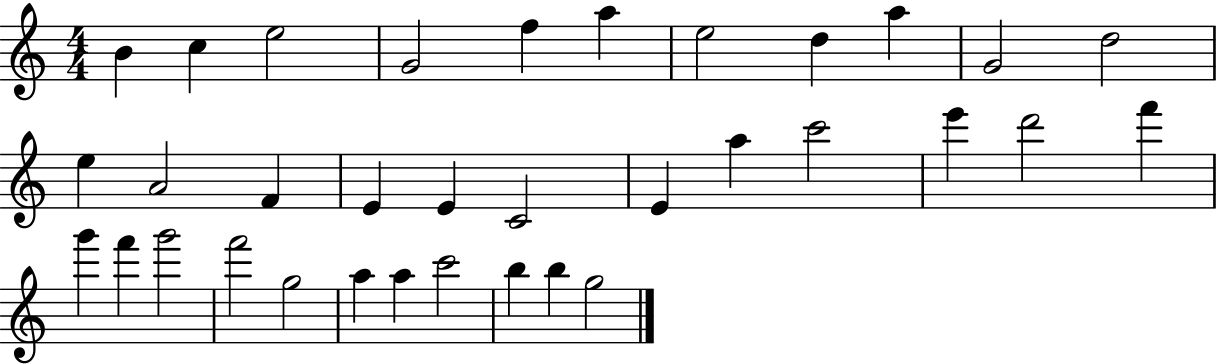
X:1
T:
M:4/4
L:1/8
K:C
B2 c2 e4 | G4 f2 a2 | e4 d2 a2 | G4 d4 |
e2 A4 F2 | E2 E2 C4 | E2 a2 c'4 | e'2 d'4 f'2 |
g'2 f'2 g'4 | f'4 g4 | a2 a2 c'4 | b2 b2 g4 |]